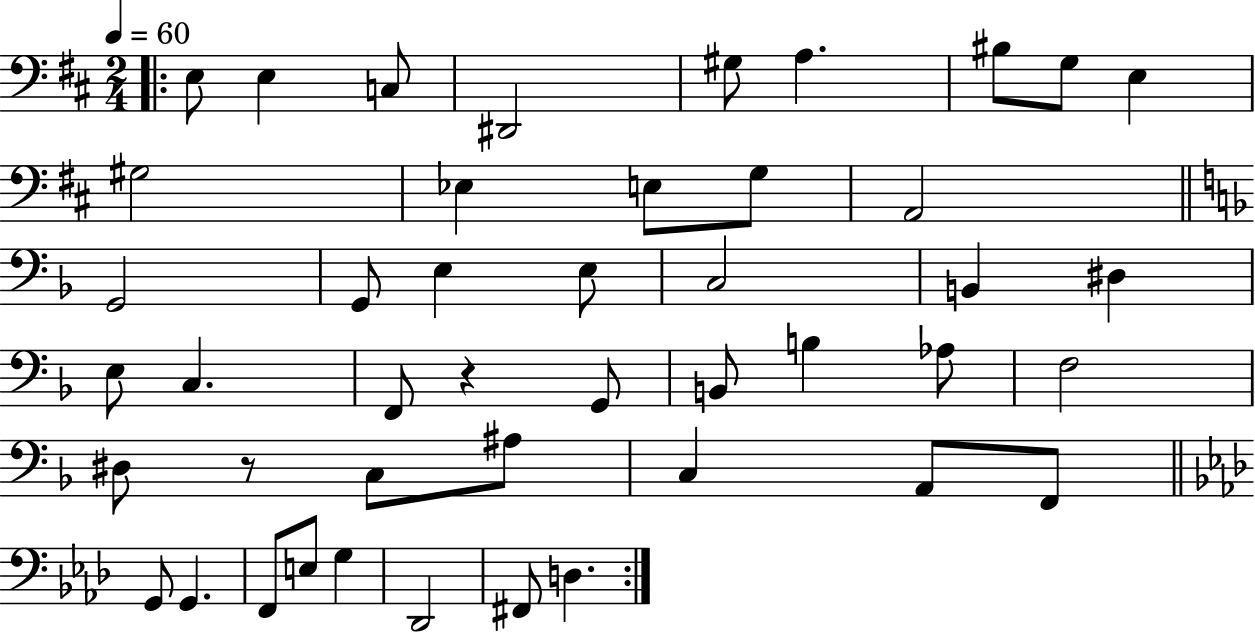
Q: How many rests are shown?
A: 2